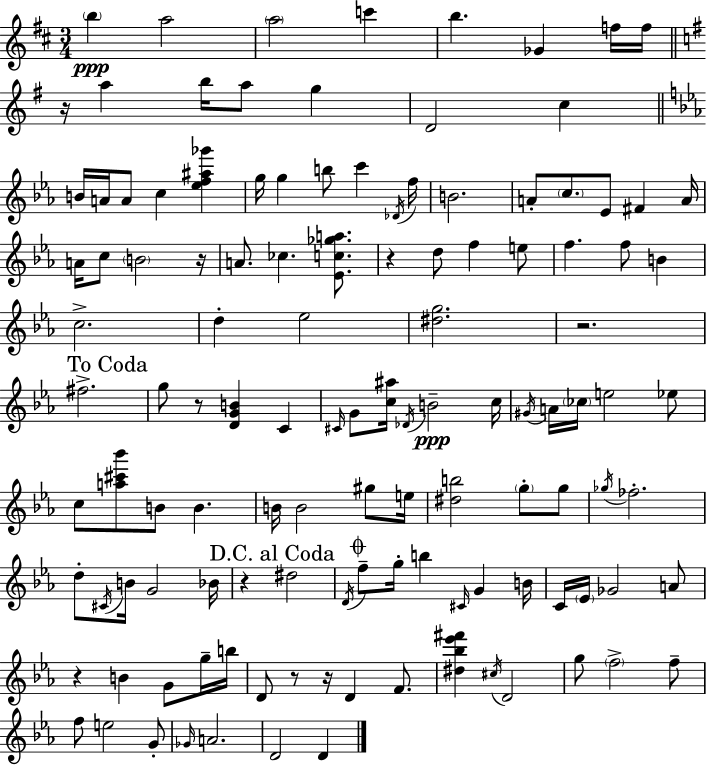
B5/q A5/h A5/h C6/q B5/q. Gb4/q F5/s F5/s R/s A5/q B5/s A5/e G5/q D4/h C5/q B4/s A4/s A4/e C5/q [Eb5,F5,A#5,Gb6]/q G5/s G5/q B5/e C6/q {Db4/s} F5/s B4/h. A4/e C5/e. Eb4/e F#4/q A4/s A4/s C5/e B4/h R/s A4/e. Cb5/q. [Eb4,C5,Gb5,A5]/e. R/q D5/e F5/q E5/e F5/q. F5/e B4/q C5/h. D5/q Eb5/h [D#5,G5]/h. R/h. F#5/h. G5/e R/e [D4,G4,B4]/q C4/q {C#4/s} G4/e [C5,A#5]/s {Db4/s} B4/h C5/s {G#4/s} A4/s Cb5/s E5/h Eb5/e C5/e [A5,C#6,Bb6]/e B4/e B4/q. B4/s B4/h G#5/e E5/s [D#5,B5]/h G5/e G5/e {Gb5/s} Fb5/h. D5/e {C#4/s} B4/s G4/h Bb4/s R/q D#5/h {D4/s} F5/e G5/s B5/q {C#4/s} G4/q B4/s C4/s Eb4/s Gb4/h A4/e R/q B4/q G4/e G5/s B5/s D4/e R/e R/s D4/q F4/e. [D#5,Bb5,Eb6,F#6]/q {C#5/s} D4/h G5/e F5/h F5/e F5/e E5/h G4/e {Gb4/s} A4/h. D4/h D4/q